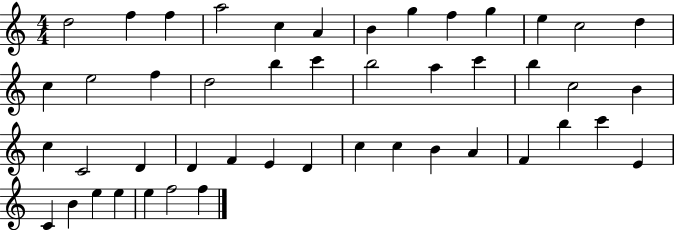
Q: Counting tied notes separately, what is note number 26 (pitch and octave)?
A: C5